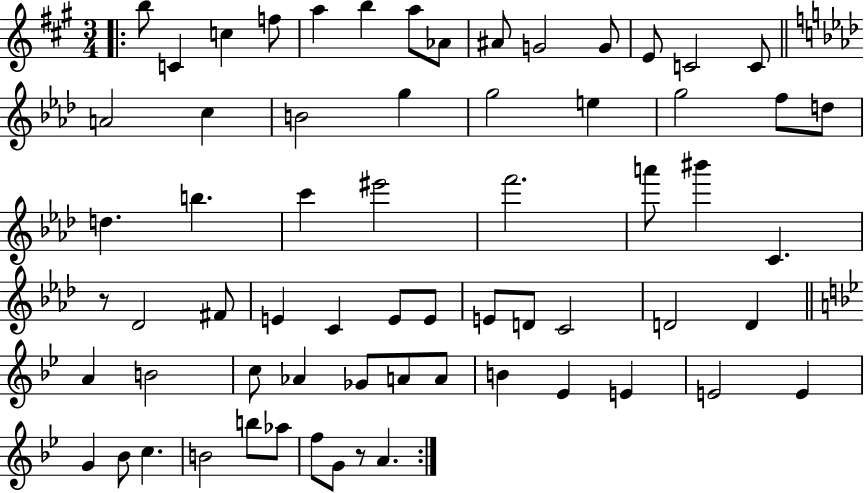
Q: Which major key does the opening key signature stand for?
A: A major